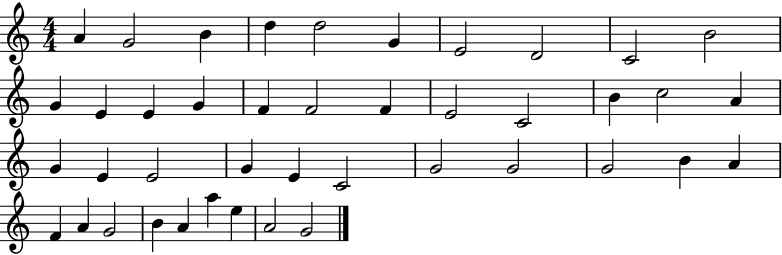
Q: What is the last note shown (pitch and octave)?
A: G4